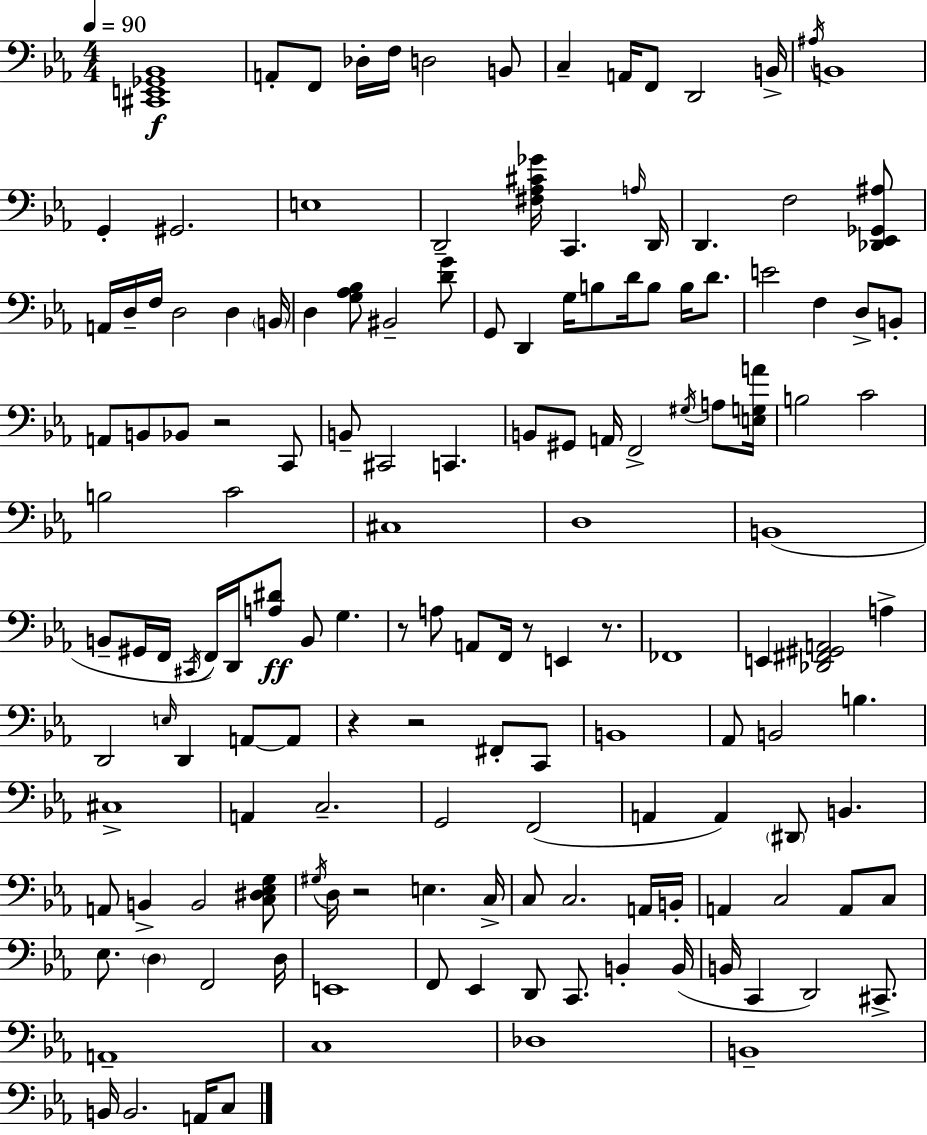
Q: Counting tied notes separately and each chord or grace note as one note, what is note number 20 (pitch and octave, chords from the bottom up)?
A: C2